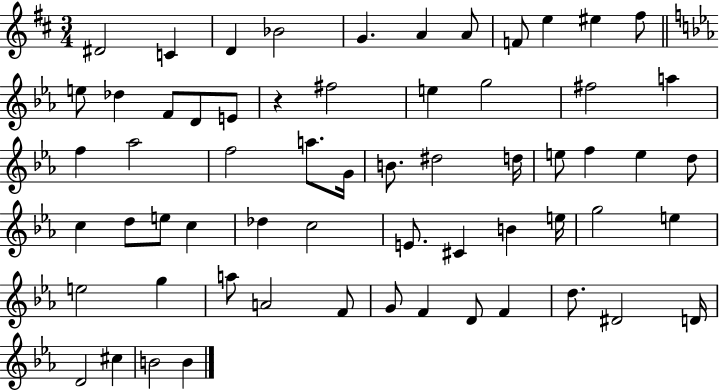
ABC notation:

X:1
T:
M:3/4
L:1/8
K:D
^D4 =C2 | D2 _B4 | G3 A2 A | =F e2 ^e2 ^f ||
K:Eb
=e _d2 F =D =E | z2 ^f4 | =e2 g4 | ^f4 =a2 |
f2 a4 | f4 =a3/2 G/2 | =B3/2 ^d4 =d/2 | =e f2 =e2 d |
c2 d =e c2 | _d2 c4 | =E3/2 ^C2 =B2 =e/2 | g4 =e2 |
=e4 g2 | =a =A4 F | G F2 D F2 | d3/2 ^D4 =D/2 |
D4 ^c2 | =B4 =B2 |]